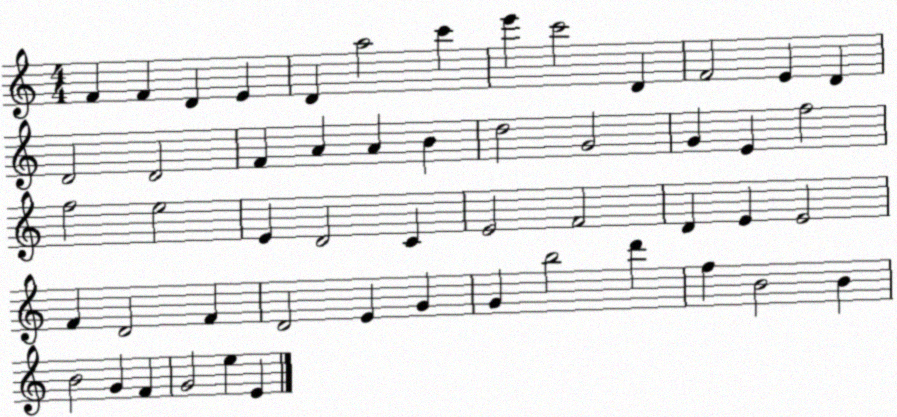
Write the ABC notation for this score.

X:1
T:
M:4/4
L:1/8
K:C
F2 F2 D2 E2 | D2 a4 c'2 | e'2 c'4 D2 | F4 E2 D2 |
D4 D4 | F2 A2 A2 B2 | d4 G4 | G2 E2 f4 |
f4 e4 | E2 D4 C2 | E4 F4 | D2 E2 E4 |
F2 D4 F2 | D4 E2 G2 | G2 b4 d'2 | f2 B4 B2 |
B4 G2 F2 | G4 e2 E2 |]